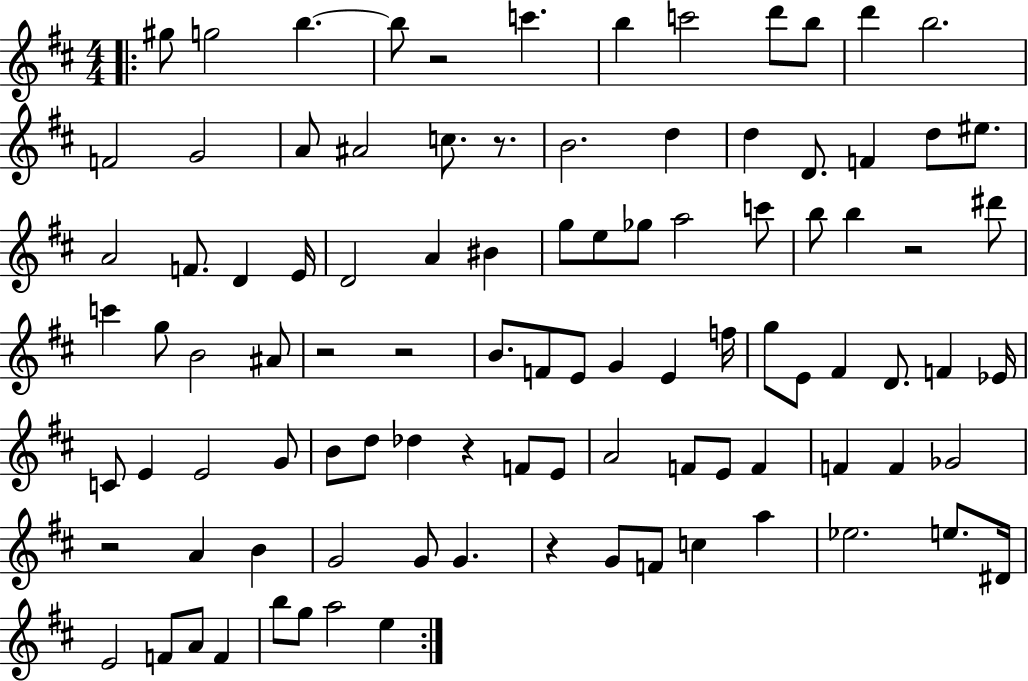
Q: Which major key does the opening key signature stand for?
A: D major